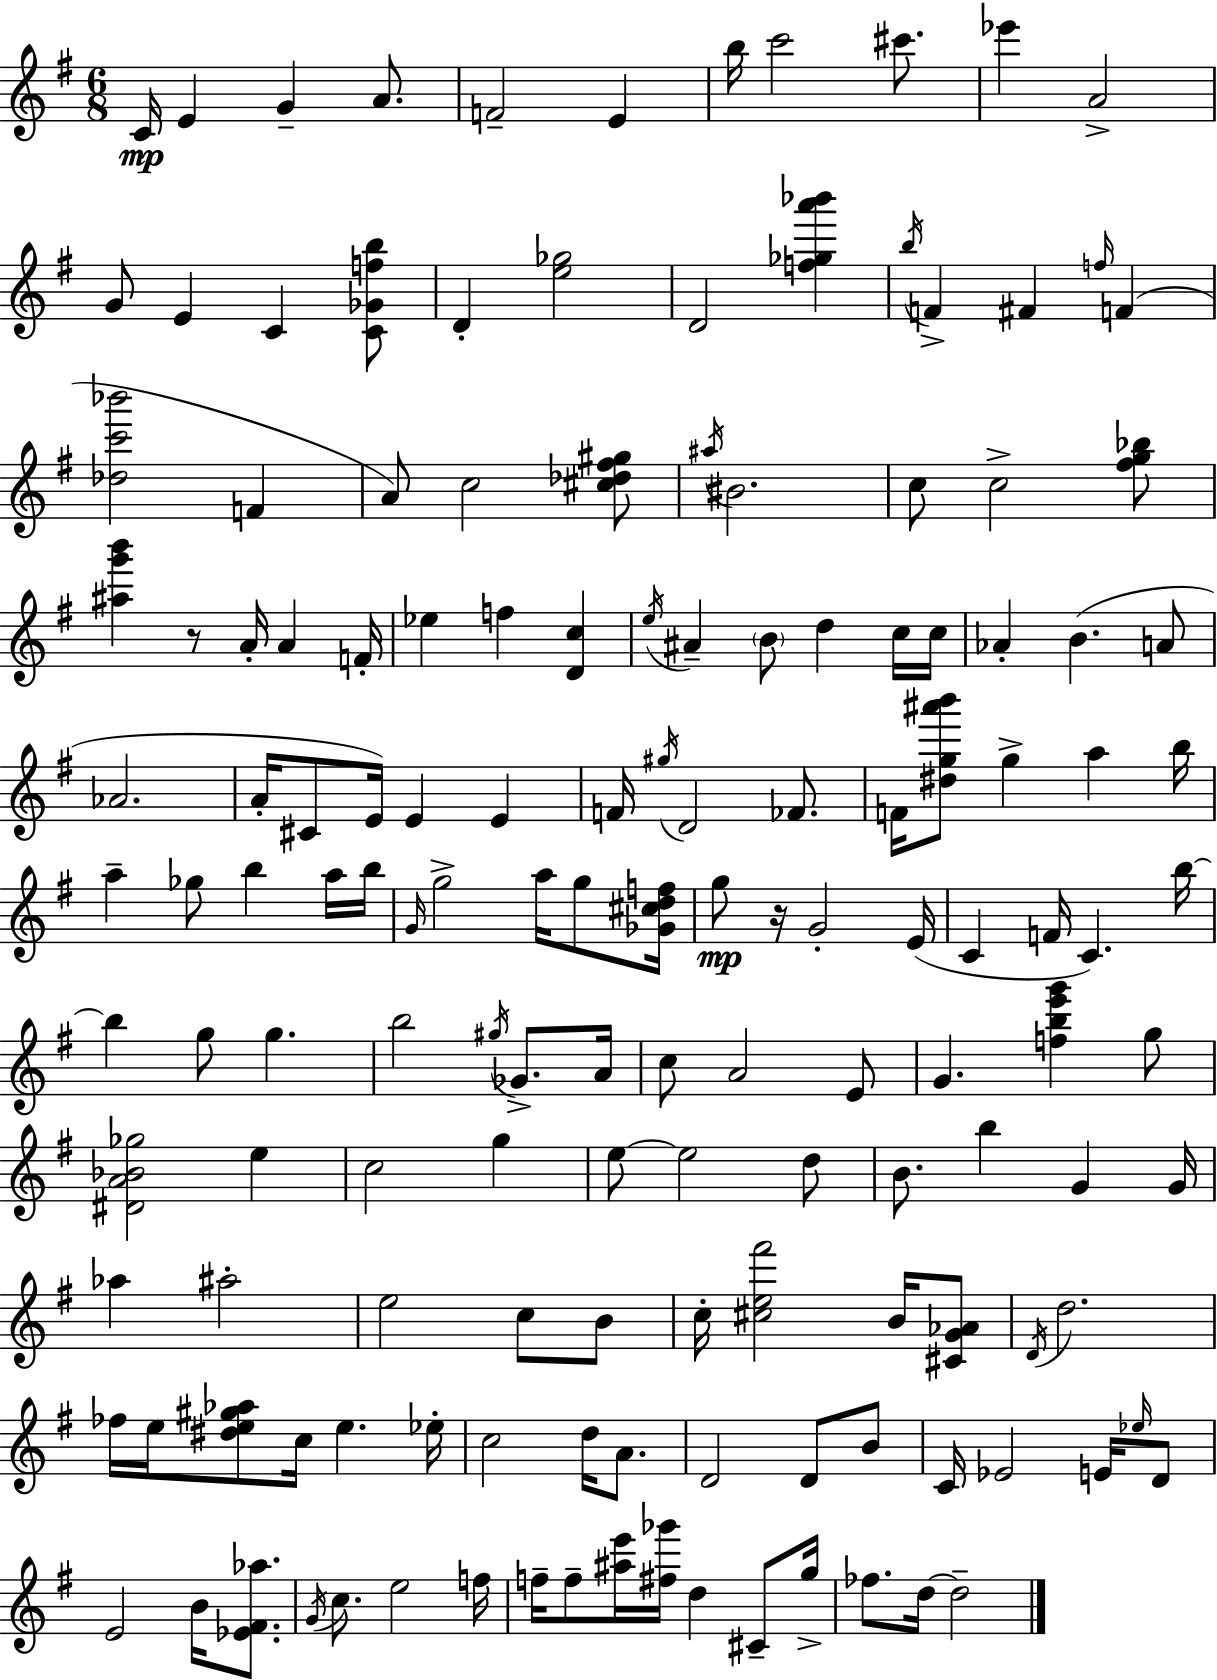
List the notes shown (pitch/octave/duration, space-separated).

C4/s E4/q G4/q A4/e. F4/h E4/q B5/s C6/h C#6/e. Eb6/q A4/h G4/e E4/q C4/q [C4,Gb4,F5,B5]/e D4/q [E5,Gb5]/h D4/h [F5,Gb5,A6,Bb6]/q {B5/s} F4/q F#4/q {F5/s} F4/q [Db5,C6,Bb6]/h F4/q A4/e C5/h [C#5,Db5,F#5,G#5]/e {A#5/s} B#4/h. C5/e C5/h [F#5,G5,Bb5]/e [A#5,G6,B6]/q R/e A4/s A4/q F4/s Eb5/q F5/q [D4,C5]/q {E5/s} A#4/q B4/e D5/q C5/s C5/s Ab4/q B4/q. A4/e Ab4/h. A4/s C#4/e E4/s E4/q E4/q F4/s {G#5/s} D4/h Fb4/e. F4/s [D#5,G5,A#6,B6]/e G5/q A5/q B5/s A5/q Gb5/e B5/q A5/s B5/s {G4/s} G5/h A5/s G5/e [Gb4,C#5,D5,F5]/s G5/e R/s G4/h E4/s C4/q F4/s C4/q. B5/s B5/q G5/e G5/q. B5/h {G#5/s} Gb4/e. A4/s C5/e A4/h E4/e G4/q. [F5,B5,E6,G6]/q G5/e [D#4,A4,Bb4,Gb5]/h E5/q C5/h G5/q E5/e E5/h D5/e B4/e. B5/q G4/q G4/s Ab5/q A#5/h E5/h C5/e B4/e C5/s [C#5,E5,F#6]/h B4/s [C#4,G4,Ab4]/e {D4/s} D5/h. Fb5/s E5/s [D#5,E5,G#5,Ab5]/e C5/s E5/q. Eb5/s C5/h D5/s A4/e. D4/h D4/e B4/e C4/s Eb4/h E4/s {Eb5/s} D4/e E4/h B4/s [Eb4,F#4,Ab5]/e. {G4/s} C5/e. E5/h F5/s F5/s F5/e [A#5,E6]/s [F#5,Gb6]/s D5/q C#4/e G5/s Fb5/e. D5/s D5/h